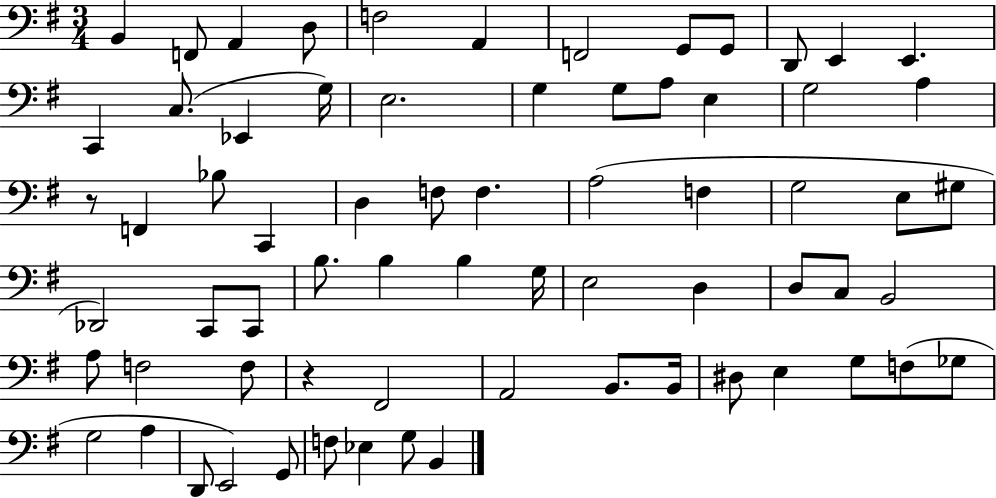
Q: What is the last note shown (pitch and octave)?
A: B2